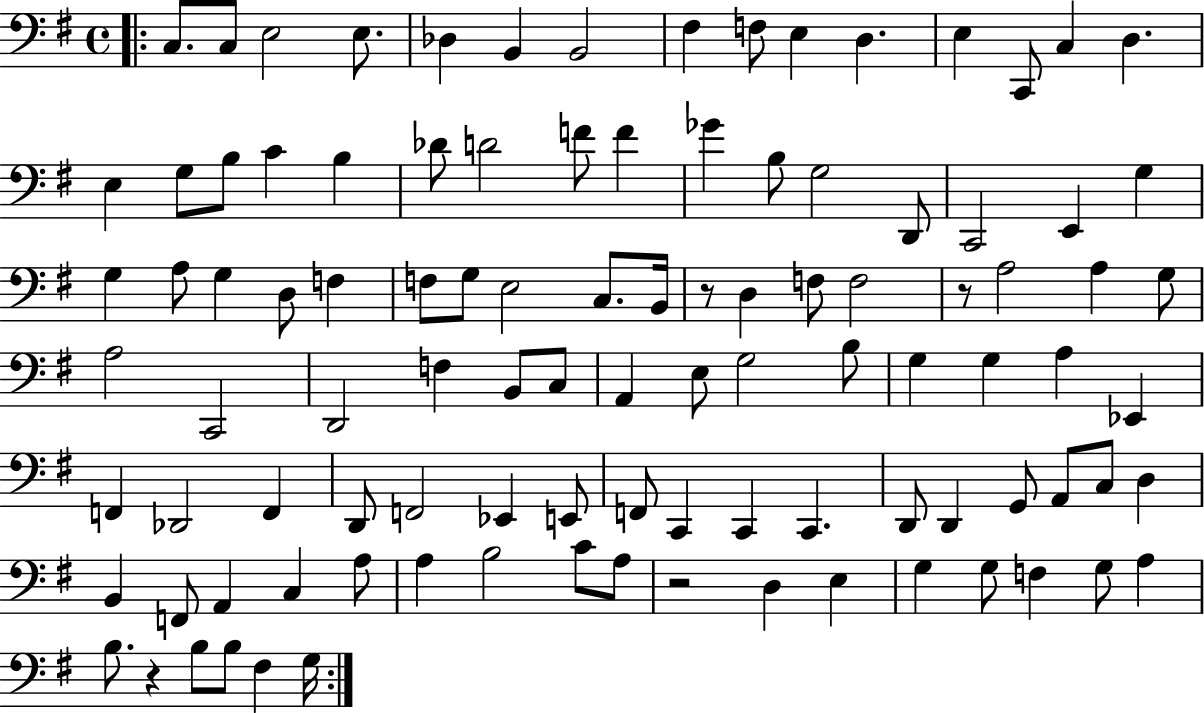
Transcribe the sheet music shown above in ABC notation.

X:1
T:
M:C
L:1/8
K:G clef=bass
|: C,3/2 C, E,4 E,3/2 | _D,2 B,,2 B,,4 | F,2 =F, E,2 D,3 | E,2 C,, C,2 D,3 |
E,2 G, B, C2 B,2 | _D =D4 =F =F2 | _G2 B, =G,4 D,, | C,,4 E,,2 G,2 |
G,2 A, G,2 D, =F,2 | =F, G, E,4 C,3/2 B,,/2 | z D,2 =F, =F,4 | z A,4 A,2 G, |
A,4 C,,4 | D,,4 =F,2 B,, C, | A,,2 E, G,4 B, | G,2 G,2 A,2 _E,,2 |
=F,,2 _D,,4 =F,,2 | D,, =F,,4 _E,,2 =E,, | =F,, C,,2 C,,2 C,,3 | D,, D,,2 G,, A,, C, D,2 |
B,,2 =F,, A,,2 C,2 A, | A,2 B,4 C A, | z4 D,2 E,2 | G,2 G, =F,2 G, A,2 |
B,3/2 z2 B, B, F,2 G,/2 :|